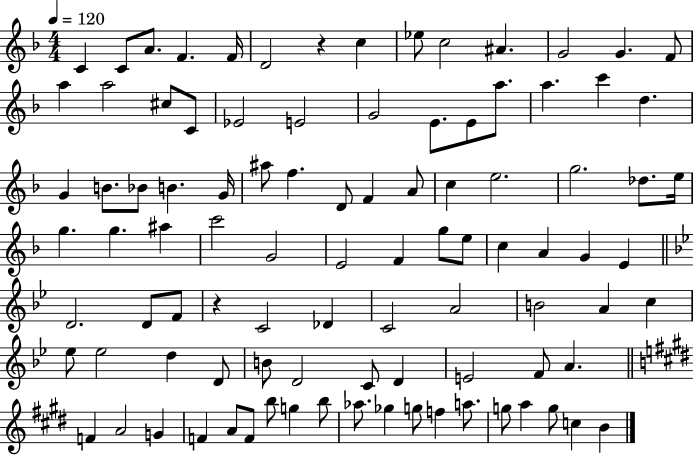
{
  \clef treble
  \numericTimeSignature
  \time 4/4
  \key f \major
  \tempo 4 = 120
  c'4 c'8 a'8. f'4. f'16 | d'2 r4 c''4 | ees''8 c''2 ais'4. | g'2 g'4. f'8 | \break a''4 a''2 cis''8 c'8 | ees'2 e'2 | g'2 e'8. e'8 a''8. | a''4. c'''4 d''4. | \break g'4 b'8. bes'8 b'4. g'16 | ais''8 f''4. d'8 f'4 a'8 | c''4 e''2. | g''2. des''8. e''16 | \break g''4. g''4. ais''4 | c'''2 g'2 | e'2 f'4 g''8 e''8 | c''4 a'4 g'4 e'4 | \break \bar "||" \break \key g \minor d'2. d'8 f'8 | r4 c'2 des'4 | c'2 a'2 | b'2 a'4 c''4 | \break ees''8 ees''2 d''4 d'8 | b'8 d'2 c'8 d'4 | e'2 f'8 a'4. | \bar "||" \break \key e \major f'4 a'2 g'4 | f'4 a'8 f'8 b''8 g''4 b''8 | aes''8. ges''4 g''8 f''4 a''8. | g''8 a''4 g''8 c''4 b'4 | \break \bar "|."
}